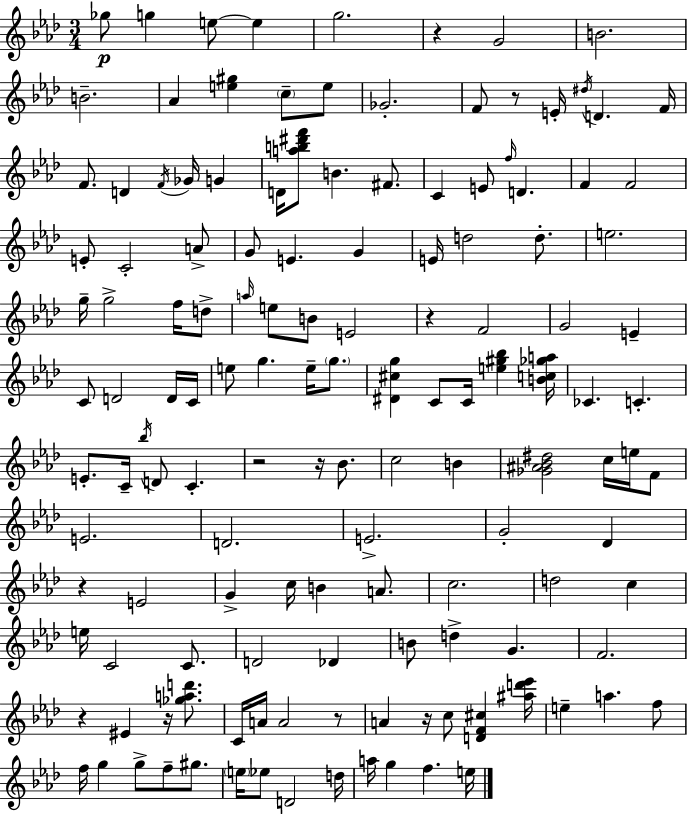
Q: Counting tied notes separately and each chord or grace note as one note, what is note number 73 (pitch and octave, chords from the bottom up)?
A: D4